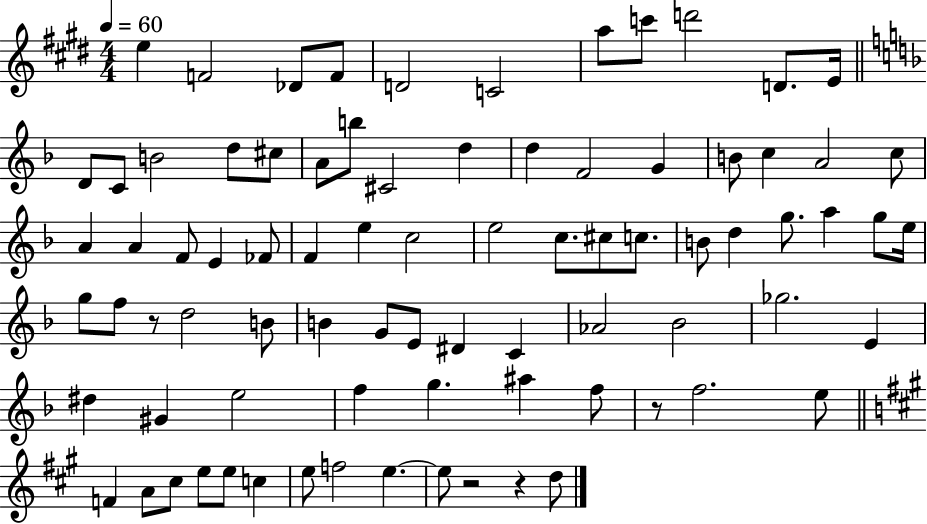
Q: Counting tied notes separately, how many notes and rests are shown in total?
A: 82